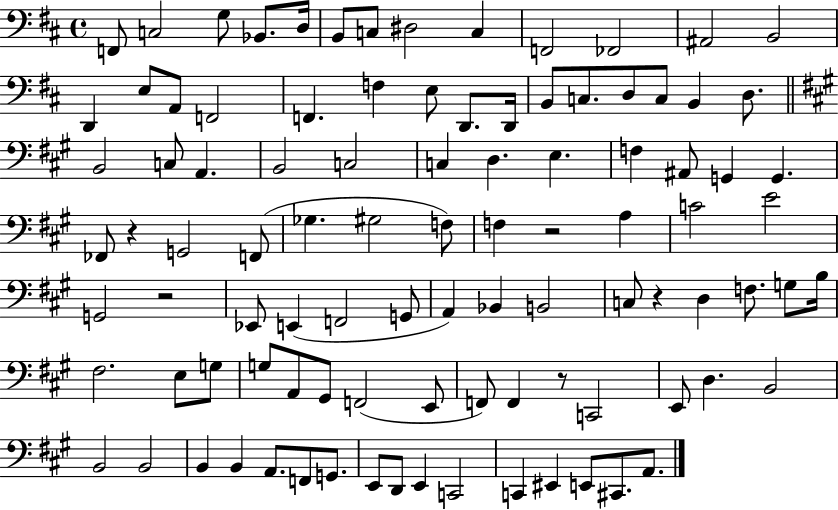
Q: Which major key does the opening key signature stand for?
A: D major